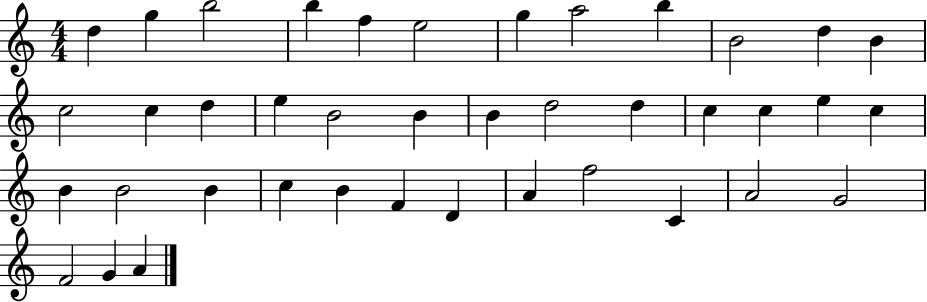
D5/q G5/q B5/h B5/q F5/q E5/h G5/q A5/h B5/q B4/h D5/q B4/q C5/h C5/q D5/q E5/q B4/h B4/q B4/q D5/h D5/q C5/q C5/q E5/q C5/q B4/q B4/h B4/q C5/q B4/q F4/q D4/q A4/q F5/h C4/q A4/h G4/h F4/h G4/q A4/q